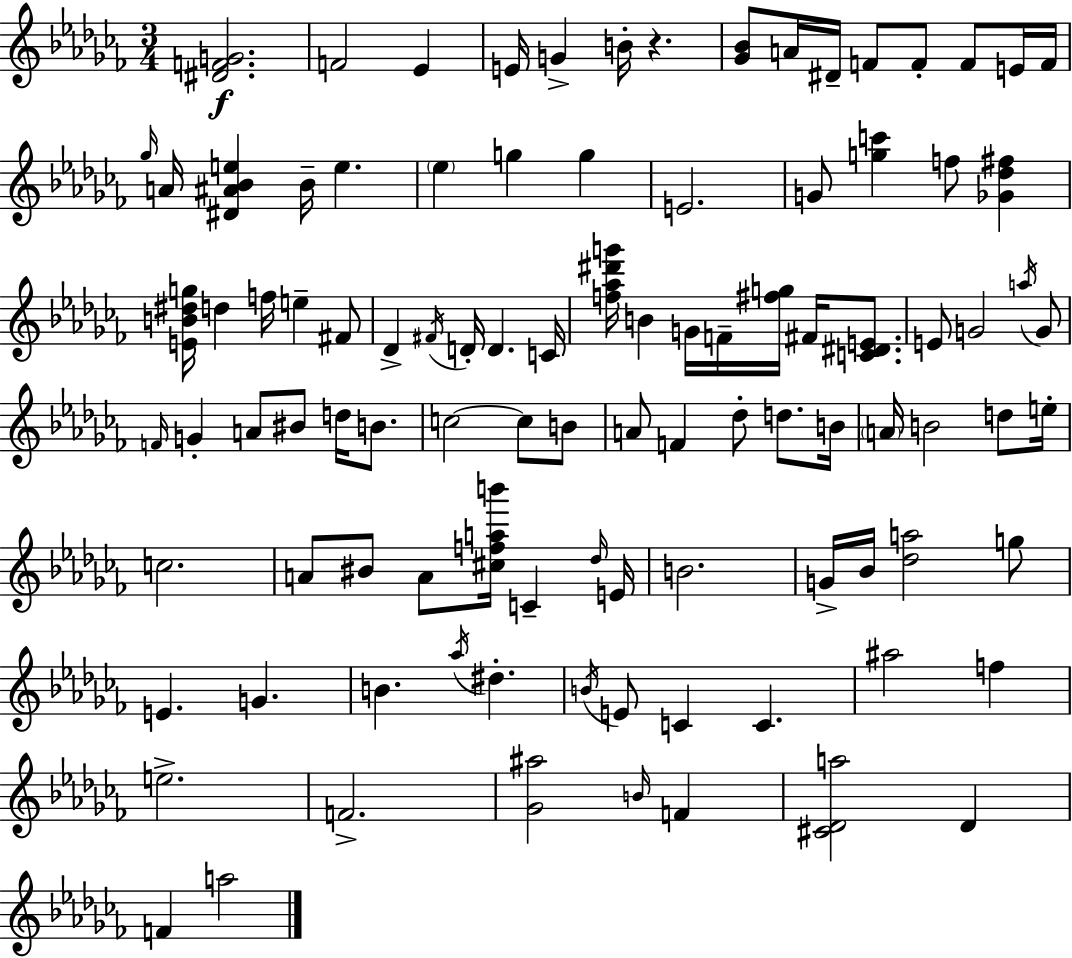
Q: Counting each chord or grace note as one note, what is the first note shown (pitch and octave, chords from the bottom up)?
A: [D#4,F4,G4]